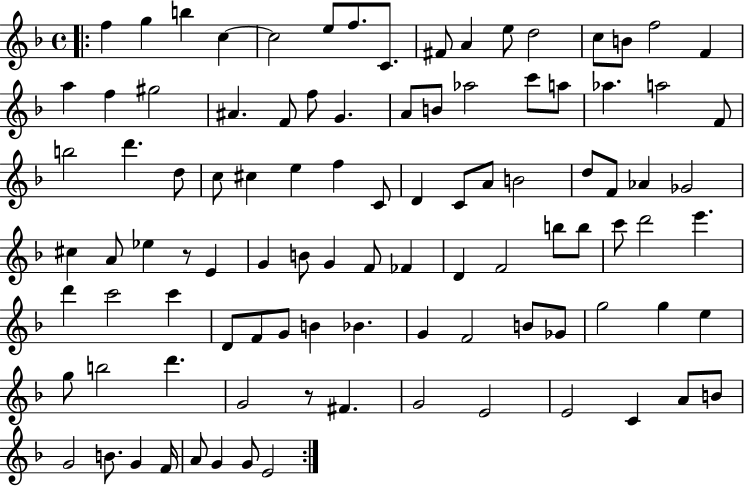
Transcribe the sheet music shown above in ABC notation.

X:1
T:
M:C
L:1/8
K:F
|: f2 g2 =b2 c2- | c4 e f3/2 C3/2 | ^F A2 e d4 | c =B f4 F2 |
a2 f2 ^g4 | ^A3 F f G3 | A =B _a4 c' =a | _a3 =a4 F |
=b4 d'3 d | c ^c2 e2 f2 =C | D2 C A =B4 | d F _A2 _G4 |
^c2 A _e2 z =E2 | G2 =B G2 F _F2 | D2 F4 =b =b | c' d'4 e'3 |
d'2 c'4 c'2 | D F G =B2 _B3 | G2 F4 =B _G | g4 g2 e2 |
g =b4 d'3 | G4 z ^F3 | G4 E4 | E4 C2 A =B |
G4 =B3/2 G2 F/2 | A G2 G E4 :|